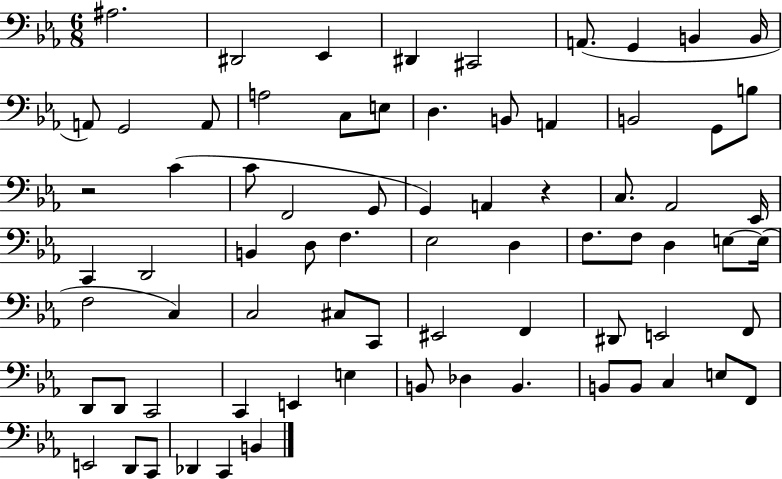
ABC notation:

X:1
T:
M:6/8
L:1/8
K:Eb clef=bass
^A,6 | ^D,,4 E,,2 | ^D,,2 ^C,,4 | (=A,,3/2 G,,2 =B,,2 =B,,/2 |
=A,,) G,,4 =A,, | =A,4 C, =E, | D,3 =B,, =A,,2 | =B,,4 G,, =B, |
z4 (C2 | C F,,4 G,, | G,,2) =A,,2 z2 | C,3/2 A,,4 E,,/2 |
C,,2 D,,4 | =B,,2 D, F,3 | E,4 D,2 | F,3/2 F, D,2 =E,- (=E,/2 |
F,4 C,2) | C,4 ^C, =C,, | ^E,,4 F,,2 | ^D,, =E,,4 F,, |
D,, D,, C,,4 | C,,2 =E,,2 =E,2 | =B,, _D,2 =B,,3 | =B,, =B,, C,2 =E, F,, |
=E,,4 D,, C,, | _D,,2 C,,2 =B,,2 |]